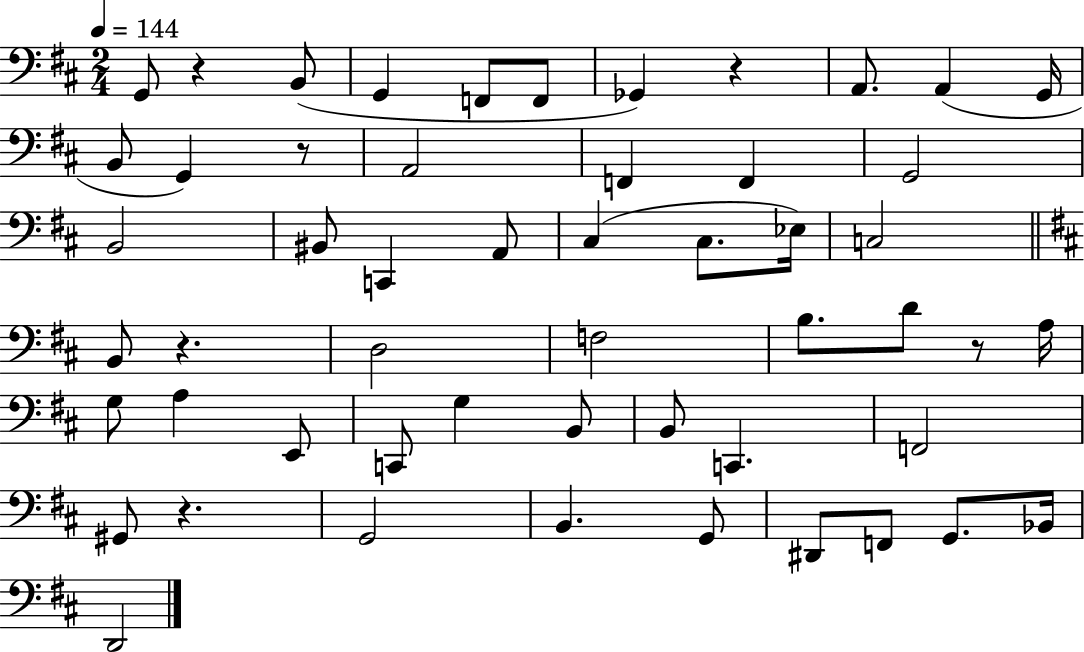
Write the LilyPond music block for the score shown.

{
  \clef bass
  \numericTimeSignature
  \time 2/4
  \key d \major
  \tempo 4 = 144
  g,8 r4 b,8( | g,4 f,8 f,8 | ges,4) r4 | a,8. a,4( g,16 | \break b,8 g,4) r8 | a,2 | f,4 f,4 | g,2 | \break b,2 | bis,8 c,4 a,8 | cis4( cis8. ees16) | c2 | \break \bar "||" \break \key b \minor b,8 r4. | d2 | f2 | b8. d'8 r8 a16 | \break g8 a4 e,8 | c,8 g4 b,8 | b,8 c,4. | f,2 | \break gis,8 r4. | g,2 | b,4. g,8 | dis,8 f,8 g,8. bes,16 | \break d,2 | \bar "|."
}